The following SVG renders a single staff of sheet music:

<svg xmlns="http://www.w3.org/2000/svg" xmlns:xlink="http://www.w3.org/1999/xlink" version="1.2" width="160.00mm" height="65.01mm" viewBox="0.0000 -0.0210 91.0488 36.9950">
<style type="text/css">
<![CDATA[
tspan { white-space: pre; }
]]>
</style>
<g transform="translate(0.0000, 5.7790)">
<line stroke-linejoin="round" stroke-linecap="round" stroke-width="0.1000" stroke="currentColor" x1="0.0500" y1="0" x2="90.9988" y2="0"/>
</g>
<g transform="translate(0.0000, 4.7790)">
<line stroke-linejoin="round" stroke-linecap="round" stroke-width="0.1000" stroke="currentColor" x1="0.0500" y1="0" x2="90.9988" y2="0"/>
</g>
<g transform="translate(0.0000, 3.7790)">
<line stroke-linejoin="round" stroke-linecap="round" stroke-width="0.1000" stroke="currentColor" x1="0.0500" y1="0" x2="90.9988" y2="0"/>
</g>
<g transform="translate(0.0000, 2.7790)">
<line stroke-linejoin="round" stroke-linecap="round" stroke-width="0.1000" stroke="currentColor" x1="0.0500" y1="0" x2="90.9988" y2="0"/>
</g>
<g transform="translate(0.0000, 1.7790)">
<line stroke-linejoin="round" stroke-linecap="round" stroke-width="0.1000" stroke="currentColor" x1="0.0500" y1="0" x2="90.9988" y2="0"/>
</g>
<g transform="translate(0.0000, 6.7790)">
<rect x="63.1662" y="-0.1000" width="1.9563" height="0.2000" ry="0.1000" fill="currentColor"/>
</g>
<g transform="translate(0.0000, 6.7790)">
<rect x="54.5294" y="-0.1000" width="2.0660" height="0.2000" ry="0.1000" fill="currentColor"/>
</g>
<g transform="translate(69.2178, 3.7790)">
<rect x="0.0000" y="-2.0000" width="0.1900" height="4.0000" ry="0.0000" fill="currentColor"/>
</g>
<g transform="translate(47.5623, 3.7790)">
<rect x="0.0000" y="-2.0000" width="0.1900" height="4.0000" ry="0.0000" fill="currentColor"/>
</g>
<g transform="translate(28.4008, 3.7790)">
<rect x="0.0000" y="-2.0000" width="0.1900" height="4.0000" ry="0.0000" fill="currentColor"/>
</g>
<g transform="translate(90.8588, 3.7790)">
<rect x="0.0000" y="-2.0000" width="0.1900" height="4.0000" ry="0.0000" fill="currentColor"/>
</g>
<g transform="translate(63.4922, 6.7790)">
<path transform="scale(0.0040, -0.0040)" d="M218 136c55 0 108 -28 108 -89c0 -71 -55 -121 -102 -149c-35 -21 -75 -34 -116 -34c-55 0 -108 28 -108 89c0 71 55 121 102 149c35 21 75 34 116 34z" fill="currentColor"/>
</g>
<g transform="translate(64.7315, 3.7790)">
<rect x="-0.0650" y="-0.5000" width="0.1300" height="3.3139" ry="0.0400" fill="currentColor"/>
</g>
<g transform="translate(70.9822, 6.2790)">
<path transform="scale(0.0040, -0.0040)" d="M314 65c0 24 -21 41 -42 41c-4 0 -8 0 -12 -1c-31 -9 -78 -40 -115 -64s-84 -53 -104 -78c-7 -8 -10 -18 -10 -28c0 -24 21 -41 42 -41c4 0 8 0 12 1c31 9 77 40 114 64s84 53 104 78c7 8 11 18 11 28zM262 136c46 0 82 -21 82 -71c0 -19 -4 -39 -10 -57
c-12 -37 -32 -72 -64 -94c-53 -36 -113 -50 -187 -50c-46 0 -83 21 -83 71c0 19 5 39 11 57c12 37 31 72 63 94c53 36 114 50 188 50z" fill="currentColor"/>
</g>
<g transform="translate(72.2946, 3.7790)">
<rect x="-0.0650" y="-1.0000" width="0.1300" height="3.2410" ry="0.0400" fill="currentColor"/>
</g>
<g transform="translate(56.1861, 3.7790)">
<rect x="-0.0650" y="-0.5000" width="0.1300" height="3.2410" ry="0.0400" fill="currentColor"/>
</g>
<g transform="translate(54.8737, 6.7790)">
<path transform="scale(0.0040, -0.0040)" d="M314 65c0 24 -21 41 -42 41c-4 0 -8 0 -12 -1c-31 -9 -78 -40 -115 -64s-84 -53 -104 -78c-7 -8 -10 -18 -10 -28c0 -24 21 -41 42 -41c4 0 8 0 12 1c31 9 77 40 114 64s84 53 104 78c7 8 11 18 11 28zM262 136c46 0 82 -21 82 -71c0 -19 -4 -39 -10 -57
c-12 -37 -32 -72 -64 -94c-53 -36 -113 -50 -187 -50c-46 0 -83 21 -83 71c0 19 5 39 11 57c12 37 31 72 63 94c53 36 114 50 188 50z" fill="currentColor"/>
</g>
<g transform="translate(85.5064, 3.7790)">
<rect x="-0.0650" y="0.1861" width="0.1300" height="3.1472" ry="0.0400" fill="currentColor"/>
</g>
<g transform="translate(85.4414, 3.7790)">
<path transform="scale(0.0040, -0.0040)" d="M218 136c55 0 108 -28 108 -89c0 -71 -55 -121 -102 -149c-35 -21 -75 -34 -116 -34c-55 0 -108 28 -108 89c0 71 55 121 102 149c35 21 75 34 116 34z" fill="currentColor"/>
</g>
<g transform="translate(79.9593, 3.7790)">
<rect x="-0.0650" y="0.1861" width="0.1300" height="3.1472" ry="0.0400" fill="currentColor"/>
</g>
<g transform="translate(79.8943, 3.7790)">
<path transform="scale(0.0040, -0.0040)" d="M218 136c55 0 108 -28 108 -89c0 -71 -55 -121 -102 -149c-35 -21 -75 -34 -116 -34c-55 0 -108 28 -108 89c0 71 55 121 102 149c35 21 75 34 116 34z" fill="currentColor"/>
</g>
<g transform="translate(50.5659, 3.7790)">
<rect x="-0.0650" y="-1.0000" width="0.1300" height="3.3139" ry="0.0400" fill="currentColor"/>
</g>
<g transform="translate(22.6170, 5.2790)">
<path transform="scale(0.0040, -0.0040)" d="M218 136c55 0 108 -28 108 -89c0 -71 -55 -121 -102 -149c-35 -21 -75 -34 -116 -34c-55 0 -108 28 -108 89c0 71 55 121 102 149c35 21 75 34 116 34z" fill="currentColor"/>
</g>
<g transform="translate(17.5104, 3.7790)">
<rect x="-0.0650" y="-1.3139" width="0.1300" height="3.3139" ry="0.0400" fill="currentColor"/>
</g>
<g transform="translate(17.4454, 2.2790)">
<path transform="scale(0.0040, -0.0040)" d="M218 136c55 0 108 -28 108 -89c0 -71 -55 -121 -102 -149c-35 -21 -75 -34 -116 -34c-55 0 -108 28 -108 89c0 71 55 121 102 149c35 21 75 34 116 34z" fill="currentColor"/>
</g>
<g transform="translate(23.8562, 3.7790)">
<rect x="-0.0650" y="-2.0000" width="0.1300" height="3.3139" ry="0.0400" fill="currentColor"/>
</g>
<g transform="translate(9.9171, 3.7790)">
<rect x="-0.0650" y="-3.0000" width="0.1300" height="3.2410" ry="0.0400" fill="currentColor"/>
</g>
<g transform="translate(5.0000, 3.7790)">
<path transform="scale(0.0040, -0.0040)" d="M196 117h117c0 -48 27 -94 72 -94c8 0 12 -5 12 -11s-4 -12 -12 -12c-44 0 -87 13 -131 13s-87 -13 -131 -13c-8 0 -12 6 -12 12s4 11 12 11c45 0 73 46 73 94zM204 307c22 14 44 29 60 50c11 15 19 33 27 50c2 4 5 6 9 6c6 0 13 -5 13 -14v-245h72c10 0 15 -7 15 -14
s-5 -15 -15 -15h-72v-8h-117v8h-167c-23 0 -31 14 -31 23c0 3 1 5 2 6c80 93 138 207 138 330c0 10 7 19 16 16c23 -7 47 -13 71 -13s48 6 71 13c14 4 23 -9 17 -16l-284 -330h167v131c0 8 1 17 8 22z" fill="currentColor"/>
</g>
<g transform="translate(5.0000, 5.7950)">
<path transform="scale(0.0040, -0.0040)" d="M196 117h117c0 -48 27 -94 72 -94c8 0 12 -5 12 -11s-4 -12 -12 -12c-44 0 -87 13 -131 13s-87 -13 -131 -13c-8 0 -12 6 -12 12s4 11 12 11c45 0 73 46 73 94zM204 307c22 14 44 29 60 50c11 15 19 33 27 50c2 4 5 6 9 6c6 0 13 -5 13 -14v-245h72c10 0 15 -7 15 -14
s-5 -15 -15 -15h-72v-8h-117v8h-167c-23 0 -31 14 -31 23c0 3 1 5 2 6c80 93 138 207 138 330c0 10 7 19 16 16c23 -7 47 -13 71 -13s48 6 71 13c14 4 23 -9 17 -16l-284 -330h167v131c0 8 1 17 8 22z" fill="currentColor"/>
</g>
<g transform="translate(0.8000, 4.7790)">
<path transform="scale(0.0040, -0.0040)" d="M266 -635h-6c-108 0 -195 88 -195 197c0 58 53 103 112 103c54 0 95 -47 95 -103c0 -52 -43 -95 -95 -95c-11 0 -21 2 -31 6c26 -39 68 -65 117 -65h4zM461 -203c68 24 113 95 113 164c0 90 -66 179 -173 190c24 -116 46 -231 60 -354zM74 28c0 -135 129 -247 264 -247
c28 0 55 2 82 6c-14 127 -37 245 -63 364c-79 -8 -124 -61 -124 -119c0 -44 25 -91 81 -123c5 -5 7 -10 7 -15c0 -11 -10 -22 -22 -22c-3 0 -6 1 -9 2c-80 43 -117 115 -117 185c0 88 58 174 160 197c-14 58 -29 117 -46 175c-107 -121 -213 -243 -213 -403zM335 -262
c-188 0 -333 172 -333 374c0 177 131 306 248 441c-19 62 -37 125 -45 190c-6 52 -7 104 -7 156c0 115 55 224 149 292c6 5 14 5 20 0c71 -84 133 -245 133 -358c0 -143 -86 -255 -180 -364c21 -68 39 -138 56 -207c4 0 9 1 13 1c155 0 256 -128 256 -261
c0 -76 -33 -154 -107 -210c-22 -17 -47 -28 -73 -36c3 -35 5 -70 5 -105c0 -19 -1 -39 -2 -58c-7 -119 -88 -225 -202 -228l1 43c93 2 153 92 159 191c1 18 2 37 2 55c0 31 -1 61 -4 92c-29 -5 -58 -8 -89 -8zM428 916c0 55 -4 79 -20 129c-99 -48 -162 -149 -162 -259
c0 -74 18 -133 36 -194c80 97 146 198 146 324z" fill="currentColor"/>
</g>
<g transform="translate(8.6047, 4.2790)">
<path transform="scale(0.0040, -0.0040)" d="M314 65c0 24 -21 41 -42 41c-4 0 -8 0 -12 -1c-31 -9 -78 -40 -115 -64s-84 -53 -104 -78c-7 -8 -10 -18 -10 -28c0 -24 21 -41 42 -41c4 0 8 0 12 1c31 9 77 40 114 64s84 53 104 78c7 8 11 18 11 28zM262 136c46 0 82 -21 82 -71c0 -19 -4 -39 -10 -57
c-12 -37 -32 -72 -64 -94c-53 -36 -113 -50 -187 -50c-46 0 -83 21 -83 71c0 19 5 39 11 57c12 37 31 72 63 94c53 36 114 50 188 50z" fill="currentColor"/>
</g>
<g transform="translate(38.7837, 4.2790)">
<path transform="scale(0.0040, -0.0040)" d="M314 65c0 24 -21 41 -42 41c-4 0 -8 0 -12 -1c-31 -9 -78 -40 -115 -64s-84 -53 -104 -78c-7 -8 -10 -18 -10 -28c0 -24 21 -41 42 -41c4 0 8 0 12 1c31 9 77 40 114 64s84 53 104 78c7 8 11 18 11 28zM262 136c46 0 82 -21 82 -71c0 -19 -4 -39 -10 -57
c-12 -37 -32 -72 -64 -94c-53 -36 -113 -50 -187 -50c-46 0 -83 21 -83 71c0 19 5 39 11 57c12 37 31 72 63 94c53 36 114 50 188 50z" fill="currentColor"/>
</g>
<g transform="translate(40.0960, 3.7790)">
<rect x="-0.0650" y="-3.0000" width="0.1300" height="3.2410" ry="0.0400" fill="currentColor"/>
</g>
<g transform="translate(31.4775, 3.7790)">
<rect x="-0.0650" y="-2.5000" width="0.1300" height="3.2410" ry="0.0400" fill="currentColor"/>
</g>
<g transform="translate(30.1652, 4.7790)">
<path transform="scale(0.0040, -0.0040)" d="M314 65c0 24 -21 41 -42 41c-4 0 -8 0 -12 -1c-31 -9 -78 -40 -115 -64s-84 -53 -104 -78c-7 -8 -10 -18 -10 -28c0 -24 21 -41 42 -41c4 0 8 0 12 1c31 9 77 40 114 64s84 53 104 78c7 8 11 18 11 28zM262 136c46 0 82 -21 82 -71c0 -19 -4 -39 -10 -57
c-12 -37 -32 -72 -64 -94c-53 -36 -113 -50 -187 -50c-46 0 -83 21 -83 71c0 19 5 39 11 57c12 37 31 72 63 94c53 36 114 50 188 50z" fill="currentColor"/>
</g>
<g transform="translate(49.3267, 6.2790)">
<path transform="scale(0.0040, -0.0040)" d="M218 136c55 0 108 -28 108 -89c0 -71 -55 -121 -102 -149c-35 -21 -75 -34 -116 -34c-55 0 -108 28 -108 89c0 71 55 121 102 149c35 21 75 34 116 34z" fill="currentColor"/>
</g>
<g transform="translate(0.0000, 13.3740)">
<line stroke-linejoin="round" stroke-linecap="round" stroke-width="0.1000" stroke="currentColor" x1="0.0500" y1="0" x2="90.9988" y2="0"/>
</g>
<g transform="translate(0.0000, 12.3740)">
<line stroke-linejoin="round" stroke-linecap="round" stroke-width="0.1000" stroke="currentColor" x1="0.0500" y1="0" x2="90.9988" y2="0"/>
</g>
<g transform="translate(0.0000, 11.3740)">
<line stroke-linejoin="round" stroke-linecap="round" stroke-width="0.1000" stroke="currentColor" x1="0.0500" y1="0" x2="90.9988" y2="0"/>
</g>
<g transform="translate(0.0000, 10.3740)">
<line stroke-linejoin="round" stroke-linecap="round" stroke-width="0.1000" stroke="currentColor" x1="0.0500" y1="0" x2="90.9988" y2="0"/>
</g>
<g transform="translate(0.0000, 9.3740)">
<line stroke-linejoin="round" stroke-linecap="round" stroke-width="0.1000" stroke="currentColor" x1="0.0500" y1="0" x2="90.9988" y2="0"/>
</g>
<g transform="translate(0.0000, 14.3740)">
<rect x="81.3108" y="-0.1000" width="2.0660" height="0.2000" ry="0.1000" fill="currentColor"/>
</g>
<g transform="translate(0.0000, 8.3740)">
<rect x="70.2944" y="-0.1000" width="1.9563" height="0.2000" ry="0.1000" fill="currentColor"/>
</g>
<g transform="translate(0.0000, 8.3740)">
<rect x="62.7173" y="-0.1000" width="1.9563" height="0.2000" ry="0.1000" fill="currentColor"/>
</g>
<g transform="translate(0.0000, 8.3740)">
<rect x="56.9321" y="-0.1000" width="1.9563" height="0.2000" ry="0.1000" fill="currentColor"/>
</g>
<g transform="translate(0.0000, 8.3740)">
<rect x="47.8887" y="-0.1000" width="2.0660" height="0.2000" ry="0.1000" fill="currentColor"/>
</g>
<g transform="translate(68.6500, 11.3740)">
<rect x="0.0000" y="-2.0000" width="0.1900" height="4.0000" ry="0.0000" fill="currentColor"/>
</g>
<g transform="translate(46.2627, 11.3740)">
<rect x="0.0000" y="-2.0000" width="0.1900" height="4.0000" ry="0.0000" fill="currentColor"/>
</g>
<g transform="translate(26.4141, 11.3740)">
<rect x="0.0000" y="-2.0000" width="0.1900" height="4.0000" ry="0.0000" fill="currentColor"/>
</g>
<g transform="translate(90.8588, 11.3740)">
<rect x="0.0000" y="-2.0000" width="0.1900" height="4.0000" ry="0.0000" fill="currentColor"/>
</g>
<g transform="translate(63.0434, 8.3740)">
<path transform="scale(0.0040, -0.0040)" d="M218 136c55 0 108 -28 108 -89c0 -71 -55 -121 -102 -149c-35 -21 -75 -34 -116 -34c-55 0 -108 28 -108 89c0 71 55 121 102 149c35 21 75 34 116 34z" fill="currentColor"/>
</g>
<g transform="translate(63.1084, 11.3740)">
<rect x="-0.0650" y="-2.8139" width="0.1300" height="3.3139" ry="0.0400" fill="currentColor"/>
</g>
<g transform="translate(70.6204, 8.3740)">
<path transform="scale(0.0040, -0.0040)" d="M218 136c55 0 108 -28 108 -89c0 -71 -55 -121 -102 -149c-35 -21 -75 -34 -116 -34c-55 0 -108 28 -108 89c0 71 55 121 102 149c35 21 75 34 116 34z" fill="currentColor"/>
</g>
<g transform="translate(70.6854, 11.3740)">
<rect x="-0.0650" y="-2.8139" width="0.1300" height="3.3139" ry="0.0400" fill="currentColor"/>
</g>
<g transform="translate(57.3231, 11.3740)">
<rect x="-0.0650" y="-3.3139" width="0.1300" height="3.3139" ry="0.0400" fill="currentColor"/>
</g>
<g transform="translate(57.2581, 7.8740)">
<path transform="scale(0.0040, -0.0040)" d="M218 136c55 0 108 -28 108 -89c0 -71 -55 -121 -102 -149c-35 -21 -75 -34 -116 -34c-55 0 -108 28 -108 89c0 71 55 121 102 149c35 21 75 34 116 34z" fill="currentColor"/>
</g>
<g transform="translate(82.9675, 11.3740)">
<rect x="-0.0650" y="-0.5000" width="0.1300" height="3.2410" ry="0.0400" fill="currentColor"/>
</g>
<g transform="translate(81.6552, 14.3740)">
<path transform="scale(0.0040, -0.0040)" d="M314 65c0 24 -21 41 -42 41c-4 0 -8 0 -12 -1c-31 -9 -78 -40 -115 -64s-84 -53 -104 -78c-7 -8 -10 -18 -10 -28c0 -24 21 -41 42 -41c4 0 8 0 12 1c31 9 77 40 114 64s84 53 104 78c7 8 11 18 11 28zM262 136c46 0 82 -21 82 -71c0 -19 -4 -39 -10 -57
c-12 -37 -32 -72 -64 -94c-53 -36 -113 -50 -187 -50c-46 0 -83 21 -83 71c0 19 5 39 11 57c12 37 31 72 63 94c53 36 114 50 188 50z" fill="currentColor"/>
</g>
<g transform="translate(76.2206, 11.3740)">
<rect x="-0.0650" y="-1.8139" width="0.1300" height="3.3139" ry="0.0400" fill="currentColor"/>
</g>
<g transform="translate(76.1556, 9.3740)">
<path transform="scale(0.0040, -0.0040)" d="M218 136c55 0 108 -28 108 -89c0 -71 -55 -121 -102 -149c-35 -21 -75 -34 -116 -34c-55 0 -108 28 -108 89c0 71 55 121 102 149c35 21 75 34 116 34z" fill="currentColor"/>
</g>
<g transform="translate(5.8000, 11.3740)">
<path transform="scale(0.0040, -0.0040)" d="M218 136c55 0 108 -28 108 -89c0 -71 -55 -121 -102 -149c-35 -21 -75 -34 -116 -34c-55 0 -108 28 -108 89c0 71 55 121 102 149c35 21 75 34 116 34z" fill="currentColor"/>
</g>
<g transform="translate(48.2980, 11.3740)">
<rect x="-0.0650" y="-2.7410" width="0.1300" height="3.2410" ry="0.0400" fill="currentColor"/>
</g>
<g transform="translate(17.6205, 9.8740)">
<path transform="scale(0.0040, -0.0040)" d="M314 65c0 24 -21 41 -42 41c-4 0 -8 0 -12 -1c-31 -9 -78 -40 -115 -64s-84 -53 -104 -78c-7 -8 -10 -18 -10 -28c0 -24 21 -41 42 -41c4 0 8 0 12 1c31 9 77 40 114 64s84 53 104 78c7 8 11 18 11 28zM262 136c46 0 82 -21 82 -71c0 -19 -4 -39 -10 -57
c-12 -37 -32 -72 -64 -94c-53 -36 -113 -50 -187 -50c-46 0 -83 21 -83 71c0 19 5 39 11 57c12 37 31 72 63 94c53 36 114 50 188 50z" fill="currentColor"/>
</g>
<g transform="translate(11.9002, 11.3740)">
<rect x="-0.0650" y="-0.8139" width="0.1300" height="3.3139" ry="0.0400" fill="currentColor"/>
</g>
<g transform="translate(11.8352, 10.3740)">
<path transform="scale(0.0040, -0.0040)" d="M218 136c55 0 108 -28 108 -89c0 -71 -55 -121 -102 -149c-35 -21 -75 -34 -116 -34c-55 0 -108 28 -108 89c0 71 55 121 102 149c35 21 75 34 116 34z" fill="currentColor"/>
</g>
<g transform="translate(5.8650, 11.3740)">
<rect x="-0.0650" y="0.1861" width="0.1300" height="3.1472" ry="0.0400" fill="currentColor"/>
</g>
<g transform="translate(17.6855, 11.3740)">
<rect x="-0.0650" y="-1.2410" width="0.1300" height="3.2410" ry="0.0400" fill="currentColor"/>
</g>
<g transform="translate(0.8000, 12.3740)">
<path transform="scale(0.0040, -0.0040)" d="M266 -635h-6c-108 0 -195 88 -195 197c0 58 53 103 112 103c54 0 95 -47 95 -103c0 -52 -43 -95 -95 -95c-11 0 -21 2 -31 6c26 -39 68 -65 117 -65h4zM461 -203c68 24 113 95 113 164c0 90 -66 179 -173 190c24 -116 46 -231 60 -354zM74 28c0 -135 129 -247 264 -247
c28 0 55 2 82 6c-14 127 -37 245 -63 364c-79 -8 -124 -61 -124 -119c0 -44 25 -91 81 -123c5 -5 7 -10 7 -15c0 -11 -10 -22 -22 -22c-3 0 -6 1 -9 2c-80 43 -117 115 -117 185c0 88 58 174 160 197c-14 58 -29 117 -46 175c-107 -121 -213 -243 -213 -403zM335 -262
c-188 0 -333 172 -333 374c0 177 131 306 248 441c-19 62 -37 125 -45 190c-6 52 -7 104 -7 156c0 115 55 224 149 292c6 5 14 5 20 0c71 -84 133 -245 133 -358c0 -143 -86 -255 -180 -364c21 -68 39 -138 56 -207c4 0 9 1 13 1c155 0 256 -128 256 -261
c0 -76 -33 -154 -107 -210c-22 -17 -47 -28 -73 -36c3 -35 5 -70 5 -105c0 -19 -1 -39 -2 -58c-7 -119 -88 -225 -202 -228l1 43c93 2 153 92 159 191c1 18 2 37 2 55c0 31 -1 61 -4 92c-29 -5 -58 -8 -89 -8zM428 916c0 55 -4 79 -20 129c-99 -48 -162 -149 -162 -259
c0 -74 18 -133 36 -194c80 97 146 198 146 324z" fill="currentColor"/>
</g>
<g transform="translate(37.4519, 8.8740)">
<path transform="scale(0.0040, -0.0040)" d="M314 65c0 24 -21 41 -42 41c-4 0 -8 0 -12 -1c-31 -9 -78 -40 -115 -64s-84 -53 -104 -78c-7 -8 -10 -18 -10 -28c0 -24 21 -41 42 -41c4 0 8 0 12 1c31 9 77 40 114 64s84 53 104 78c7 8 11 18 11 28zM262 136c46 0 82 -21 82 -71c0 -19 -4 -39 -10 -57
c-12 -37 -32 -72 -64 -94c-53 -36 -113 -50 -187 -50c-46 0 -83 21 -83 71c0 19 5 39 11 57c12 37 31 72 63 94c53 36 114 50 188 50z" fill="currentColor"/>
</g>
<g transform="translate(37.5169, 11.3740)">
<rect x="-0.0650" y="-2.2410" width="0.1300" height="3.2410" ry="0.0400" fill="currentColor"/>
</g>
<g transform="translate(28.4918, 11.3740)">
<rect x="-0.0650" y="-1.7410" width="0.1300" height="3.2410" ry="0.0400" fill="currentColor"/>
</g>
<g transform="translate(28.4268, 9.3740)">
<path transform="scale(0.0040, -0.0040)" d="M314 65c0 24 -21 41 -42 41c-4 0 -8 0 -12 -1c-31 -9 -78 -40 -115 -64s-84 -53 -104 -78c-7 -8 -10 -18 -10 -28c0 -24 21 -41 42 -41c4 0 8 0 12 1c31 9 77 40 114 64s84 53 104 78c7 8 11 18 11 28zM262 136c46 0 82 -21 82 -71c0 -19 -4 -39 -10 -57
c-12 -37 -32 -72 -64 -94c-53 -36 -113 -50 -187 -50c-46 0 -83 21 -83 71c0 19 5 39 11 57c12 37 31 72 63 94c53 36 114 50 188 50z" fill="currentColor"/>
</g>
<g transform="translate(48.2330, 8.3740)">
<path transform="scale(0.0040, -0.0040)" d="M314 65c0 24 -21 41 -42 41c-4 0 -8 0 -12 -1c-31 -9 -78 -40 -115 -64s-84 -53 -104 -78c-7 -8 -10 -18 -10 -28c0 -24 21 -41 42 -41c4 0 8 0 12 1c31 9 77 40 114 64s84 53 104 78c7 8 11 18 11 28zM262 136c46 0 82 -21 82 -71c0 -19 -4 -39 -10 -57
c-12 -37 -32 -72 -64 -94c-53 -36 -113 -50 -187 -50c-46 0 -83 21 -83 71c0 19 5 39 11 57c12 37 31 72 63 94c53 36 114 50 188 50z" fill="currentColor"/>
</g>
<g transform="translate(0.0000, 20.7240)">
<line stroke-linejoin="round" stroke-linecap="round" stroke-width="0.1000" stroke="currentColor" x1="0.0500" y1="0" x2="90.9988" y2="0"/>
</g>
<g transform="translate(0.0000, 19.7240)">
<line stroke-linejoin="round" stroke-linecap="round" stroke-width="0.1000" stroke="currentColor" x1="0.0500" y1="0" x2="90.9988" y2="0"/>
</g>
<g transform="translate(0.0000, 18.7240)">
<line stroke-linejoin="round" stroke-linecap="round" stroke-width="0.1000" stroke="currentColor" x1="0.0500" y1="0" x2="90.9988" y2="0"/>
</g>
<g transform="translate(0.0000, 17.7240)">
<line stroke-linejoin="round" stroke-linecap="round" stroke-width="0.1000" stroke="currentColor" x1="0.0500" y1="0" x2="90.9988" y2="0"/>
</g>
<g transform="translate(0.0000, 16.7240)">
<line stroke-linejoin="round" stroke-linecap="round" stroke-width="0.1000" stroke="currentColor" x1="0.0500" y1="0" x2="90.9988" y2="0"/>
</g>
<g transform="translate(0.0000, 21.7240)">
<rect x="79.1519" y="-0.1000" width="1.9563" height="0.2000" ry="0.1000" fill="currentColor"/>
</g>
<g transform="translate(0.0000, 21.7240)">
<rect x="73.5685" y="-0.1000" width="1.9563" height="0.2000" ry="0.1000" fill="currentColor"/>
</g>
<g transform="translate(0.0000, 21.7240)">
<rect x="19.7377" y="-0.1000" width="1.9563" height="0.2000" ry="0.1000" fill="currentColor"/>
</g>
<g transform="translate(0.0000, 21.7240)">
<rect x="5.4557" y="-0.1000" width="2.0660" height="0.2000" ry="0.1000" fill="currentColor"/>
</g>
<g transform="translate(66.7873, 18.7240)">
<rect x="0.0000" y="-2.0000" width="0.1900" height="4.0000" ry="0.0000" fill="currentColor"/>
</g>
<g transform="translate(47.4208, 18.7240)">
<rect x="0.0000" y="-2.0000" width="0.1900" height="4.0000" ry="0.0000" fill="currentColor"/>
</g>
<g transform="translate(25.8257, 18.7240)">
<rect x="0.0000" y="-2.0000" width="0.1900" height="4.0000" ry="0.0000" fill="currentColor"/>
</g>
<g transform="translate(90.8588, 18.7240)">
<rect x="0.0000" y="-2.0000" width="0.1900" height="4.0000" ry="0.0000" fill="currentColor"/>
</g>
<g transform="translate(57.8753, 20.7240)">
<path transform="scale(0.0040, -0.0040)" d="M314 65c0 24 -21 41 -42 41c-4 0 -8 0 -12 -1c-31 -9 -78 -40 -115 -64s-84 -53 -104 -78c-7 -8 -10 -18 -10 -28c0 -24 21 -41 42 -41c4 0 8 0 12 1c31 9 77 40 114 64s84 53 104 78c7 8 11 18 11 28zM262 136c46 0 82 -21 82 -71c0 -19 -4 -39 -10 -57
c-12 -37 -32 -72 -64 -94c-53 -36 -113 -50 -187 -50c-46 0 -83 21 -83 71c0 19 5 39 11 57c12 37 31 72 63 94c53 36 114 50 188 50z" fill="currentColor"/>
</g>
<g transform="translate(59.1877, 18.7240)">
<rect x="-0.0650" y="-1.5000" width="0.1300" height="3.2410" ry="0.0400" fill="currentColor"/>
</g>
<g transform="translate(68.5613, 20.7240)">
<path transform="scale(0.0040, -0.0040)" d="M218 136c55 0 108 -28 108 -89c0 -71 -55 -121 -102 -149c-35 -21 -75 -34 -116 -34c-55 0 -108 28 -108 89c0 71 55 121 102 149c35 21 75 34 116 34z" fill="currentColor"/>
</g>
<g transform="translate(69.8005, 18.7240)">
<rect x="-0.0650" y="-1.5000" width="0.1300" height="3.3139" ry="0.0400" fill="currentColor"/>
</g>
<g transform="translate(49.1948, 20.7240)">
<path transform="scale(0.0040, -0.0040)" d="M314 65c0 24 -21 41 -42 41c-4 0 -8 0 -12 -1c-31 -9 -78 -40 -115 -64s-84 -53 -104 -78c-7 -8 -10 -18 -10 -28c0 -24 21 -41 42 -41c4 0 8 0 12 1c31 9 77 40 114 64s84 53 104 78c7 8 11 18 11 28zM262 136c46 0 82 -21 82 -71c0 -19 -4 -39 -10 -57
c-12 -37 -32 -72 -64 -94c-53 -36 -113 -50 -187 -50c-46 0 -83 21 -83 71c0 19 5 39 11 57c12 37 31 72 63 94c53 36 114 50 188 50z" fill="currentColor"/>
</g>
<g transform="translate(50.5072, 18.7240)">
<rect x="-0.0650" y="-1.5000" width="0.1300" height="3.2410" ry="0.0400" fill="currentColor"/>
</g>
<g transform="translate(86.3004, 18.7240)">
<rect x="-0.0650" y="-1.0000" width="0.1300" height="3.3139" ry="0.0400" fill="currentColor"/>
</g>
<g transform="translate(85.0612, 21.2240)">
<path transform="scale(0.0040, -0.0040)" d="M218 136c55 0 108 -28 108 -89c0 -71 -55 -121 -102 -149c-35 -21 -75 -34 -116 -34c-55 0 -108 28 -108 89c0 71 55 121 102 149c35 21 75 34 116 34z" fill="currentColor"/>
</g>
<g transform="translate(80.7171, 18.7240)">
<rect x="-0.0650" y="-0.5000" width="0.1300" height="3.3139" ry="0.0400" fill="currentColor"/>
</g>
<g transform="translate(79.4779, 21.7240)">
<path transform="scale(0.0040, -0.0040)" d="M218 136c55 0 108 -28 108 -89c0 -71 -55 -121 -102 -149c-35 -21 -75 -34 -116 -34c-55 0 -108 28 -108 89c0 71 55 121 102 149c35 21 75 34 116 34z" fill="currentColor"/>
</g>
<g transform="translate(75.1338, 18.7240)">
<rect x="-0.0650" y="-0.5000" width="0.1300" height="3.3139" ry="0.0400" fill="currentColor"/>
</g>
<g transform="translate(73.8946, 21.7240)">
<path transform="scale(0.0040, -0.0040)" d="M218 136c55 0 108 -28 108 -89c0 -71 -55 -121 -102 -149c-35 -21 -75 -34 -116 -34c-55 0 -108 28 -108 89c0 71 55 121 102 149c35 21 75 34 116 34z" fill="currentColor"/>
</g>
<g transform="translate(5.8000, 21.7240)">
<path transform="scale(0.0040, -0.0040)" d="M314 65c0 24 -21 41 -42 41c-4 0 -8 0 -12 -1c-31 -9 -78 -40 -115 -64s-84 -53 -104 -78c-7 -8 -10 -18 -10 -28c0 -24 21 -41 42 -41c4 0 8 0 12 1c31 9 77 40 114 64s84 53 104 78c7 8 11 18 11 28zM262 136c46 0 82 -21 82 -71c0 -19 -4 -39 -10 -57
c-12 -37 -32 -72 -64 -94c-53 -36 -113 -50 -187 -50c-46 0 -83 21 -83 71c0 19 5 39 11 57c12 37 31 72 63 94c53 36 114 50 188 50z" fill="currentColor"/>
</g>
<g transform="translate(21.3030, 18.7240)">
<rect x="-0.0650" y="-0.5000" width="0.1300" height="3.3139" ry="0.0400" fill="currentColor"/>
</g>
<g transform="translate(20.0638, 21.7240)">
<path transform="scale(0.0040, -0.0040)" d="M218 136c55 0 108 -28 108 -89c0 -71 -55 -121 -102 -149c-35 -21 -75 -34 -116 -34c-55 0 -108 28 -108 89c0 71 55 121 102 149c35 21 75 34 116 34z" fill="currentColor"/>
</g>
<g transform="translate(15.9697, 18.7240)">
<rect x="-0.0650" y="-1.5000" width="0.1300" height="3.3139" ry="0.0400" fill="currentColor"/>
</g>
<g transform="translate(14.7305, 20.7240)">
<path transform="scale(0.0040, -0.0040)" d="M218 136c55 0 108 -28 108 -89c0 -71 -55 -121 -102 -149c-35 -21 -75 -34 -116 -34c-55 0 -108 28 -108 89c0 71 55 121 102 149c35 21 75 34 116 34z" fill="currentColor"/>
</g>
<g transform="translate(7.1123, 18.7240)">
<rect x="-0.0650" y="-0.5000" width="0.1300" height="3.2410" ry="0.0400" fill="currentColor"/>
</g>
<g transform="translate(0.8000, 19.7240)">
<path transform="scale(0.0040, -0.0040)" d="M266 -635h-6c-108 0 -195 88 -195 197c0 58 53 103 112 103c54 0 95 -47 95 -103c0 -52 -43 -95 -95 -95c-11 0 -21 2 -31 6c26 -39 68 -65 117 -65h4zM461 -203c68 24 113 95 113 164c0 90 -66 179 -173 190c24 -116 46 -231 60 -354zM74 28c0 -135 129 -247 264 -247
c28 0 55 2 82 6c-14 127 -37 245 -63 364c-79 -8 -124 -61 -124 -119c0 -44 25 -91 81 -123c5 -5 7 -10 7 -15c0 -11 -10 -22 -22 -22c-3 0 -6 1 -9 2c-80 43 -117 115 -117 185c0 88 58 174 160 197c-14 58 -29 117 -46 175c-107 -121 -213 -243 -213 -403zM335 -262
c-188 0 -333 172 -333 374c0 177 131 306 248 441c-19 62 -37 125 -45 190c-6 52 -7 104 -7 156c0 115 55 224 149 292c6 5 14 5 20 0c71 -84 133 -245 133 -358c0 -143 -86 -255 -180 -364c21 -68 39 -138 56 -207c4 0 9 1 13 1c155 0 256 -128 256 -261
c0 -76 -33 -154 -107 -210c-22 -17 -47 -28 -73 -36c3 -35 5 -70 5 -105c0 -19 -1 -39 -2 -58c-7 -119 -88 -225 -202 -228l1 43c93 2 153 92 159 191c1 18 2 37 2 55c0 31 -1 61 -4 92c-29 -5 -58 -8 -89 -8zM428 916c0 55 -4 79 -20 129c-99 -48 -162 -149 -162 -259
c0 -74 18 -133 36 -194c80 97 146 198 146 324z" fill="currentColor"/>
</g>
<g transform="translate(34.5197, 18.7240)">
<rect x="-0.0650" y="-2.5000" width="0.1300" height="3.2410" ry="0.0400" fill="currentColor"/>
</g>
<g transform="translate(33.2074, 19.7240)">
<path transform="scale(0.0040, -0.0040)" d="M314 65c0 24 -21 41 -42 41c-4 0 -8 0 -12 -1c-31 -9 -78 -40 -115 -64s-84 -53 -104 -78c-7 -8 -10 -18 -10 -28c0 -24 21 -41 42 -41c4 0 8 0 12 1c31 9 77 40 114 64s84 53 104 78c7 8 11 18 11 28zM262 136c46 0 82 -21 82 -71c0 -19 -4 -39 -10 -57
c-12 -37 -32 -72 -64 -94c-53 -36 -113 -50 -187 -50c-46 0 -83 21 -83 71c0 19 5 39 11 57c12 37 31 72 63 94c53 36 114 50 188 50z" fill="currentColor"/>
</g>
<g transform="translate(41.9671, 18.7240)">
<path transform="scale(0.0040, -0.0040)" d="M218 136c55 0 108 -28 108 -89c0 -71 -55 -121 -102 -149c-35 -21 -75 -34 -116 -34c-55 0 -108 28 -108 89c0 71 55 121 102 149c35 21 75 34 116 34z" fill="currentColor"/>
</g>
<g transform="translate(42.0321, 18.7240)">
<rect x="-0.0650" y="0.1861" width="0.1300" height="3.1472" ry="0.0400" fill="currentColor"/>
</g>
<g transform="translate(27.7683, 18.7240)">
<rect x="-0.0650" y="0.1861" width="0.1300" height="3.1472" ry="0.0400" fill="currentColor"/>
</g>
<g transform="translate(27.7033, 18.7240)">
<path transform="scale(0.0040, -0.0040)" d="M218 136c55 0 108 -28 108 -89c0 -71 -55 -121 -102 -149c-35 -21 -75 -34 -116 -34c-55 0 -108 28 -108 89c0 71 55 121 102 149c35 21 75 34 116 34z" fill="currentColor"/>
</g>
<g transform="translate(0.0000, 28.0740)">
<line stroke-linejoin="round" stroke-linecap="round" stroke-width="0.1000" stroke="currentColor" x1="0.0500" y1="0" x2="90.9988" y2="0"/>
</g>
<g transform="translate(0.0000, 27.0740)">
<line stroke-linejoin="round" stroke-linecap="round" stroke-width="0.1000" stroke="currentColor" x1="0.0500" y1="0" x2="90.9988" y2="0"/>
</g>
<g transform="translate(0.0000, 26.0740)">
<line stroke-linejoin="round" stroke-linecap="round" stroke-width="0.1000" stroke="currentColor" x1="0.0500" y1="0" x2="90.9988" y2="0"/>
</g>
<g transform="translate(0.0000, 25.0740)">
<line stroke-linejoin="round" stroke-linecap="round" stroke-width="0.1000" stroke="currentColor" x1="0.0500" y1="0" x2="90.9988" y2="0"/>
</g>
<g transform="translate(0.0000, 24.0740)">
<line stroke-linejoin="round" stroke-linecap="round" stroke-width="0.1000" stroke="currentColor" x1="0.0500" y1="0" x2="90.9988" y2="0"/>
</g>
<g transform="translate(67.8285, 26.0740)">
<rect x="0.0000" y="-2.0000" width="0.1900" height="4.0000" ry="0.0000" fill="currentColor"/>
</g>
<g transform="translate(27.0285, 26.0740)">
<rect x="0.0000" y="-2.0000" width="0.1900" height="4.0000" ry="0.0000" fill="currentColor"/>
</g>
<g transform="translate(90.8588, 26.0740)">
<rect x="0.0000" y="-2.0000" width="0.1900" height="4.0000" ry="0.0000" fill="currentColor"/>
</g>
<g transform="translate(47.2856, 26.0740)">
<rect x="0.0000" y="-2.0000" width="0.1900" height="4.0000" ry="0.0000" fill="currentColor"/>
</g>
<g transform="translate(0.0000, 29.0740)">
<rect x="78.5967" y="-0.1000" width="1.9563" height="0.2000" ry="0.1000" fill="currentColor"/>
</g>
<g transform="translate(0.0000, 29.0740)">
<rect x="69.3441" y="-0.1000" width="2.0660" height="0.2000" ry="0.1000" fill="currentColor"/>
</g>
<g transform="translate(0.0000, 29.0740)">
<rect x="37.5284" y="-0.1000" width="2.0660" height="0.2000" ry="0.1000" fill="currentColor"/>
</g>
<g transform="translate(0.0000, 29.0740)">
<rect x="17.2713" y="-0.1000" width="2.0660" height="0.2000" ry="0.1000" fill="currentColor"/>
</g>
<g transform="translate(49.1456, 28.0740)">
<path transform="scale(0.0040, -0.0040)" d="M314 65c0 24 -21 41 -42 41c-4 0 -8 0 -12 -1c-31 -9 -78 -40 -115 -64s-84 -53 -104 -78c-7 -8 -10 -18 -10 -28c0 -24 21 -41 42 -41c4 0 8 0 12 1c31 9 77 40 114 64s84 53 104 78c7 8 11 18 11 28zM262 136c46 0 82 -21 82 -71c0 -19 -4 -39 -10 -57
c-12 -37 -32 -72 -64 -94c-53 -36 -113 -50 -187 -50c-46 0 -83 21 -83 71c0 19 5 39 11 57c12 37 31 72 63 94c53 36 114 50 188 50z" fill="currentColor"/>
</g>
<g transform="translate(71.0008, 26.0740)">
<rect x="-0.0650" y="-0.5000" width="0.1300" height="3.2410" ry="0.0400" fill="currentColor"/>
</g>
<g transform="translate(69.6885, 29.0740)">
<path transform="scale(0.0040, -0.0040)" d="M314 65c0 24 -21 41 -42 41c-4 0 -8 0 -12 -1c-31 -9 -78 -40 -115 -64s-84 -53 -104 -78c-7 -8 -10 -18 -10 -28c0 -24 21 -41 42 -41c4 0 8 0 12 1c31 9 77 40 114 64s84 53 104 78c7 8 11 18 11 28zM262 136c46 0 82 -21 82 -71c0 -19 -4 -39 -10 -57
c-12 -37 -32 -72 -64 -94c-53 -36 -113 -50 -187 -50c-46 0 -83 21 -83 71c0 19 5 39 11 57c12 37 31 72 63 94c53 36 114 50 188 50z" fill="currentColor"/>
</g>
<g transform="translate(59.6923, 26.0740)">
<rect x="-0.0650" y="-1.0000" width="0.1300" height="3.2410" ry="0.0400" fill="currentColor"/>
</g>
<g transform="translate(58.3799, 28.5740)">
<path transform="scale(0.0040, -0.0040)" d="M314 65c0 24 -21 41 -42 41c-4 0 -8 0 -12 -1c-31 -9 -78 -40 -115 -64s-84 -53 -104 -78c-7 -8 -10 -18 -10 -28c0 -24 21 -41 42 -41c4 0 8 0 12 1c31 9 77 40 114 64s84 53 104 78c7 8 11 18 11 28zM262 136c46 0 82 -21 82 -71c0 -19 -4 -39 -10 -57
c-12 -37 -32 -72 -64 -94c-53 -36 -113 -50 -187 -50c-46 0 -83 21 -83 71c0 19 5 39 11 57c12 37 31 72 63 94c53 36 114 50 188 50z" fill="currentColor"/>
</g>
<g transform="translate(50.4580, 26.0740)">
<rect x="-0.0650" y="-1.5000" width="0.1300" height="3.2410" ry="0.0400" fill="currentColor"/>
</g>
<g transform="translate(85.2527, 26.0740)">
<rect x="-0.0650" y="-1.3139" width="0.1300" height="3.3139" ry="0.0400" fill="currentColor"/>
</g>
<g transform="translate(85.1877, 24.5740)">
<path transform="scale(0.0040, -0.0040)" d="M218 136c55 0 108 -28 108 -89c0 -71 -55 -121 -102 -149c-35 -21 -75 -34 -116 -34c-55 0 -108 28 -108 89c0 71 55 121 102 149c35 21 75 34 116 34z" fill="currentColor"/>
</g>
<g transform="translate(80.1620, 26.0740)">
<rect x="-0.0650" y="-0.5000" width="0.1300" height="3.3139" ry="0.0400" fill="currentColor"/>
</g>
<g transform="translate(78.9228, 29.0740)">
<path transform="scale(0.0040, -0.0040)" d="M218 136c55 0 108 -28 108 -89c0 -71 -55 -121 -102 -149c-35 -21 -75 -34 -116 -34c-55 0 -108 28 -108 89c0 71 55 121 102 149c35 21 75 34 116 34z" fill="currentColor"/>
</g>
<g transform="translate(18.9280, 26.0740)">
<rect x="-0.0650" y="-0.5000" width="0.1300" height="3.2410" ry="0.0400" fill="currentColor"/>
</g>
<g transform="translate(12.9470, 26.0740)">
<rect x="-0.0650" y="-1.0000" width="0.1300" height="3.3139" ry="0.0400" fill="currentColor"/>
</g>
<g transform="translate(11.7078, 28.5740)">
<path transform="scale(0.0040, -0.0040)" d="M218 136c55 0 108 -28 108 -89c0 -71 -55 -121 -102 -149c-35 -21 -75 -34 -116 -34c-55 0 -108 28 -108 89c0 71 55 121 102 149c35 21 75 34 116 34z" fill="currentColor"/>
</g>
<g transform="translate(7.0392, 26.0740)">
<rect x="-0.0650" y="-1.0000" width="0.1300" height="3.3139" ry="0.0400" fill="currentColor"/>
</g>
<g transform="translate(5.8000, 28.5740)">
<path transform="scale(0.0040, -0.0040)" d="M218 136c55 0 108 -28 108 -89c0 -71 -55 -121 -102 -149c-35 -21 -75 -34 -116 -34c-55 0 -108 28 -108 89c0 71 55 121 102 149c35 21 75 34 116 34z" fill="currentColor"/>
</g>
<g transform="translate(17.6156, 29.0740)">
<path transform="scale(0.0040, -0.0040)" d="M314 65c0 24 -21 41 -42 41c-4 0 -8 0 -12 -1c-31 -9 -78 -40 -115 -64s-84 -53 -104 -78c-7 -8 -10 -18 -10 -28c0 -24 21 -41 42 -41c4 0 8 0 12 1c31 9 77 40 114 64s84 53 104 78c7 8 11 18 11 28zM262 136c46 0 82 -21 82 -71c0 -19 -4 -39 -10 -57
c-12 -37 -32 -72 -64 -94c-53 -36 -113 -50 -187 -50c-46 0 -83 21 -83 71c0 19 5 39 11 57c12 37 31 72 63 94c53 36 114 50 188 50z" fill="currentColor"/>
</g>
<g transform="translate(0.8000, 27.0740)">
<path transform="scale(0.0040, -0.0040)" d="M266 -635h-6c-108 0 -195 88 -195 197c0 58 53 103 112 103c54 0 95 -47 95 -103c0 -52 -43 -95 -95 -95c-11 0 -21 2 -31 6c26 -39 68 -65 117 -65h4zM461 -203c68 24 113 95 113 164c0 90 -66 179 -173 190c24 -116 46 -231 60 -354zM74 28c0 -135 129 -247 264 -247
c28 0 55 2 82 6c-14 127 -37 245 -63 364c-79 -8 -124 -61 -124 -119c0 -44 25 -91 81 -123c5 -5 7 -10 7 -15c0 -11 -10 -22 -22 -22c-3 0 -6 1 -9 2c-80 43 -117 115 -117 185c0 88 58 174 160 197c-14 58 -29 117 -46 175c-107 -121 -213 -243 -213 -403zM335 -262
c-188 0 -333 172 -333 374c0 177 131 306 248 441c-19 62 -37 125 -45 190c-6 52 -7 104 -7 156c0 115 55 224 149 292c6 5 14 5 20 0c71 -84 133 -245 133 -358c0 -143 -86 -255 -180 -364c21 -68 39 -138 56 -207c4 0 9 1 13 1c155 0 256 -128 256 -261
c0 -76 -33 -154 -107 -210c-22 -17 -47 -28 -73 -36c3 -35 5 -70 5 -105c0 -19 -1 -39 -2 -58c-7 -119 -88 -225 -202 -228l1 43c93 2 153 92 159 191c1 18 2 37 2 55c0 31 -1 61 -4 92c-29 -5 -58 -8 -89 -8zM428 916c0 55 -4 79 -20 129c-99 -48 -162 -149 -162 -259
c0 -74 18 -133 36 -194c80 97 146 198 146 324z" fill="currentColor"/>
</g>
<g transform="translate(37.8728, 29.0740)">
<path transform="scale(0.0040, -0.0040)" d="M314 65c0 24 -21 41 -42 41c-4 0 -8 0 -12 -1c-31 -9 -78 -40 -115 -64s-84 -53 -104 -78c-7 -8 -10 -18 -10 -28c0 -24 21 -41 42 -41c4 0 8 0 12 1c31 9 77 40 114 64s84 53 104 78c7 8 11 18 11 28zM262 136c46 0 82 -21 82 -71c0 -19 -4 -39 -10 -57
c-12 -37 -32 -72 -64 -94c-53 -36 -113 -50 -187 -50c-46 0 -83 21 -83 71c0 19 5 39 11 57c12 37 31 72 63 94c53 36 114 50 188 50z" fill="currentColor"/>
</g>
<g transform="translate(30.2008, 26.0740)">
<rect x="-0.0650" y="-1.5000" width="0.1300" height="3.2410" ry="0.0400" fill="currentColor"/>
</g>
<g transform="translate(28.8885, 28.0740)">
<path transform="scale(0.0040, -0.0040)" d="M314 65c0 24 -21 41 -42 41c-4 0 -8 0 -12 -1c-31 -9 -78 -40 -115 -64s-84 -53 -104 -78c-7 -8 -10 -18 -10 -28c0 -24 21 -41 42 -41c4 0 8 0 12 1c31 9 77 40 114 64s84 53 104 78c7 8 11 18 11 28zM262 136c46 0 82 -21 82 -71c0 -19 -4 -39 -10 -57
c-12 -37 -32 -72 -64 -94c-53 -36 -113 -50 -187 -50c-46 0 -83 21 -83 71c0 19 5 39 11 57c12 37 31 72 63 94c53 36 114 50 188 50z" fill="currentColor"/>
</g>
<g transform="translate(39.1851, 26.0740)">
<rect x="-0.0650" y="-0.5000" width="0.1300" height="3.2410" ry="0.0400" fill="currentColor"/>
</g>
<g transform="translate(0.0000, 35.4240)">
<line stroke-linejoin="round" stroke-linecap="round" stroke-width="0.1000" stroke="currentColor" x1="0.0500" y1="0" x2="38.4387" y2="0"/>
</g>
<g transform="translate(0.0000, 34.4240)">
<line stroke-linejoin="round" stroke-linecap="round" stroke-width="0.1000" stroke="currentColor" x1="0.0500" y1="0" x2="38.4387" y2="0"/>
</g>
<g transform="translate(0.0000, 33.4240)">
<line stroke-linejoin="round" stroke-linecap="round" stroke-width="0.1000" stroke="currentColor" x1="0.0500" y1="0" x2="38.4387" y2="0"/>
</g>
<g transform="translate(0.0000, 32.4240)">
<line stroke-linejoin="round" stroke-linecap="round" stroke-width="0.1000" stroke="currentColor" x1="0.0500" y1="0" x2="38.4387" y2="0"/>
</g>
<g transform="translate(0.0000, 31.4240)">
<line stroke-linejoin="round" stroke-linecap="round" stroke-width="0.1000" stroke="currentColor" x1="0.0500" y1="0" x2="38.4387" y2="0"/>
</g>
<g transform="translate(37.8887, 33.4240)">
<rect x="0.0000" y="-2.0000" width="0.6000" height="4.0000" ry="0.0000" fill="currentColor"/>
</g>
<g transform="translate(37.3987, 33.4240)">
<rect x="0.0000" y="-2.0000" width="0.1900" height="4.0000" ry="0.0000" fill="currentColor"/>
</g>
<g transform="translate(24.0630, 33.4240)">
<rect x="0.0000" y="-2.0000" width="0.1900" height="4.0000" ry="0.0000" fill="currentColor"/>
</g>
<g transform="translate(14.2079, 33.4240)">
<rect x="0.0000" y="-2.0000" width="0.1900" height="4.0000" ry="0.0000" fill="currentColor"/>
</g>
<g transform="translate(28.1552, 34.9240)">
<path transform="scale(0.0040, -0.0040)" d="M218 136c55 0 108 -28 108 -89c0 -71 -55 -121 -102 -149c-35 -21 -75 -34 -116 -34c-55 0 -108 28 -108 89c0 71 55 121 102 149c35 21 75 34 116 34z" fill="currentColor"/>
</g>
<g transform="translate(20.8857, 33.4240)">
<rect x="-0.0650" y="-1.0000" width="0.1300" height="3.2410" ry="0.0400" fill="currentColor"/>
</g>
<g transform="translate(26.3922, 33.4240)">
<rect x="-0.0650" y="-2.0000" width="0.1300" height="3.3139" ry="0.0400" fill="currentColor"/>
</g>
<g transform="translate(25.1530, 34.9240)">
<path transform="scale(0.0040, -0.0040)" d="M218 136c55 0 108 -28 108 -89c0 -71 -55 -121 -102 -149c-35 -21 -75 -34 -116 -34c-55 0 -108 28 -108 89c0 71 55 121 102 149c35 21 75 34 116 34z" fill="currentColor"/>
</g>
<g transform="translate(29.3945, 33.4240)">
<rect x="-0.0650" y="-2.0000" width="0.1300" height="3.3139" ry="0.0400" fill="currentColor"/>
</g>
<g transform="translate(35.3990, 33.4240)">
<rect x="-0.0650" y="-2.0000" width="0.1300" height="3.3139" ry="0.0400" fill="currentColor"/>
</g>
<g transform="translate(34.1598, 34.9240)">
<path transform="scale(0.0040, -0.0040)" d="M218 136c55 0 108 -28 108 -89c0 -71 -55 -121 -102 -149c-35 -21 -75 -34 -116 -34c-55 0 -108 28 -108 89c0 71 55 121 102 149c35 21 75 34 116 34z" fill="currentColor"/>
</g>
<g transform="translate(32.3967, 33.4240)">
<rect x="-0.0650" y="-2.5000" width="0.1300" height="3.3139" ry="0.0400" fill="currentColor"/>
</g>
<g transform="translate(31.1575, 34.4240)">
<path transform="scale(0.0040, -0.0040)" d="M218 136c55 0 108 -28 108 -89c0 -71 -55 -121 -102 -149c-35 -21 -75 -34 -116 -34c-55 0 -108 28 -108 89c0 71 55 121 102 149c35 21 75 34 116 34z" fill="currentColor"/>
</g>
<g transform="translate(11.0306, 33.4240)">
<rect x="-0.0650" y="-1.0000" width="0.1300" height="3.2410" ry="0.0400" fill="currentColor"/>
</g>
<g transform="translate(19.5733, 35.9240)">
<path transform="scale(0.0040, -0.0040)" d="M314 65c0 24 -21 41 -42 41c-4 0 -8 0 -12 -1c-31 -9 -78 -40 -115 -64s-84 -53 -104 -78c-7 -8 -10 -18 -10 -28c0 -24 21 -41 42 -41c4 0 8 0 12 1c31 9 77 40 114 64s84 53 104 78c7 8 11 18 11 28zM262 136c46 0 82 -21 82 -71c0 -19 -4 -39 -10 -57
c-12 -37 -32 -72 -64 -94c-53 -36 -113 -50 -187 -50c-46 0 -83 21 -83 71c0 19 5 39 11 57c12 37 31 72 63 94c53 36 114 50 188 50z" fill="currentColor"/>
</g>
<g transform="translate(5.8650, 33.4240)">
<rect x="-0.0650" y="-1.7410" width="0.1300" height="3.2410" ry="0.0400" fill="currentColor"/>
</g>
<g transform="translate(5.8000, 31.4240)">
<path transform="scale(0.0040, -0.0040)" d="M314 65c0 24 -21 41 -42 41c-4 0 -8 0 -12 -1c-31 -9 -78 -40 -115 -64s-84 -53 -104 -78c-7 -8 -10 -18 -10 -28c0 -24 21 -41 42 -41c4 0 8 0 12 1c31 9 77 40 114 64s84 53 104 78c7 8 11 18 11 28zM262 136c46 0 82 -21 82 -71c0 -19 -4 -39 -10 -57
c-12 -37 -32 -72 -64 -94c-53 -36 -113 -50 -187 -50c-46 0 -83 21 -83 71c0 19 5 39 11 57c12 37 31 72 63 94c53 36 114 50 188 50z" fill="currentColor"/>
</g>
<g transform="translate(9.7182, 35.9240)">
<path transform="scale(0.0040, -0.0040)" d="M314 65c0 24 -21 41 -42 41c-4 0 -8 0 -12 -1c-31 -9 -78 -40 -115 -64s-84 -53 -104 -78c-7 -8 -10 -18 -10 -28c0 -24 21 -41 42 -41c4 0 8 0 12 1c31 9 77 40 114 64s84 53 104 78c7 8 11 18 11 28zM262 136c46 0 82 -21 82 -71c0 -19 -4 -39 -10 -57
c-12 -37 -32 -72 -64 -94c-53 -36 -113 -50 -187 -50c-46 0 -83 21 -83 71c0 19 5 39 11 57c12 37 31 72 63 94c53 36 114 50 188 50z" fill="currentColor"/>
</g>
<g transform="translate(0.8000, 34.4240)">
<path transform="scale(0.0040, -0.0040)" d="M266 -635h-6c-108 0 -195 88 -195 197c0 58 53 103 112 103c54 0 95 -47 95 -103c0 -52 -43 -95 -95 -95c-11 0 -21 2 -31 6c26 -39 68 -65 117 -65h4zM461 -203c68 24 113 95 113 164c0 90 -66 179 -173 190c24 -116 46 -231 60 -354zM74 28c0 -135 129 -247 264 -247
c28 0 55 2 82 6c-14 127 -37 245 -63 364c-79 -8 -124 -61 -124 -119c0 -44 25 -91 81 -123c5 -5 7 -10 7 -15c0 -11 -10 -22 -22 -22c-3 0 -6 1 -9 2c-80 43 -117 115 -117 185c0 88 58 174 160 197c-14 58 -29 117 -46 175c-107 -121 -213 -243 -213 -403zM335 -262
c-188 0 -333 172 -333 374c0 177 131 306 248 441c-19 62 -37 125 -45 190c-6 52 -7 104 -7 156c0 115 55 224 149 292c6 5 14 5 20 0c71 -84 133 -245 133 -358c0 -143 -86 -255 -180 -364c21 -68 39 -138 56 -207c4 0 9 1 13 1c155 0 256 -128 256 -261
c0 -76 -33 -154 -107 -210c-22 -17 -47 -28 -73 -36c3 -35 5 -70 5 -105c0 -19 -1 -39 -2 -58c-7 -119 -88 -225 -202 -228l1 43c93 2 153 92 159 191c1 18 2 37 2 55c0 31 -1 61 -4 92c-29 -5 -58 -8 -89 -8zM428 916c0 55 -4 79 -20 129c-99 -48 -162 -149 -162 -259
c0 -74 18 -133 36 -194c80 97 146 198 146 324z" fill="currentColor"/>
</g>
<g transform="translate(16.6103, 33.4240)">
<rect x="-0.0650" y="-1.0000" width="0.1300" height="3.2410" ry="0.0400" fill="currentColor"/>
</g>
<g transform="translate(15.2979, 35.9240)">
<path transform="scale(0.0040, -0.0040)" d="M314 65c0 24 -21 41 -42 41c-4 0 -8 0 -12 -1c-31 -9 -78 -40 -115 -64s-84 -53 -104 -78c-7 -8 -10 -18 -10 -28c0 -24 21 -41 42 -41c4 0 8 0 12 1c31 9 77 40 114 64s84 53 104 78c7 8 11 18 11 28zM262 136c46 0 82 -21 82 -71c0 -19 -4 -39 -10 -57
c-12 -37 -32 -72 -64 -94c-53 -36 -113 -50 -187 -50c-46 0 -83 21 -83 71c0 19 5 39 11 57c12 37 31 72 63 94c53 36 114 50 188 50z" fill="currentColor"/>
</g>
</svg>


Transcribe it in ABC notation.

X:1
T:
M:4/4
L:1/8
K:C
A4 e2 F2 | G4 A4 | D2 C4 C2 | D4 B2 B2 |
B2 d2 e4 | f4 g4 | a4 b2 a2 | a2 f2 C4 |
C4 E2 C2 | B2 G4 B2 | E4 E4 | E2 C2 C2 D2 |
D2 D2 C4 | E4 C4 | E4 D4 | C4 C2 e2 |
f4 D4 | D4 D4 | F2 F2 G2 F2 |]